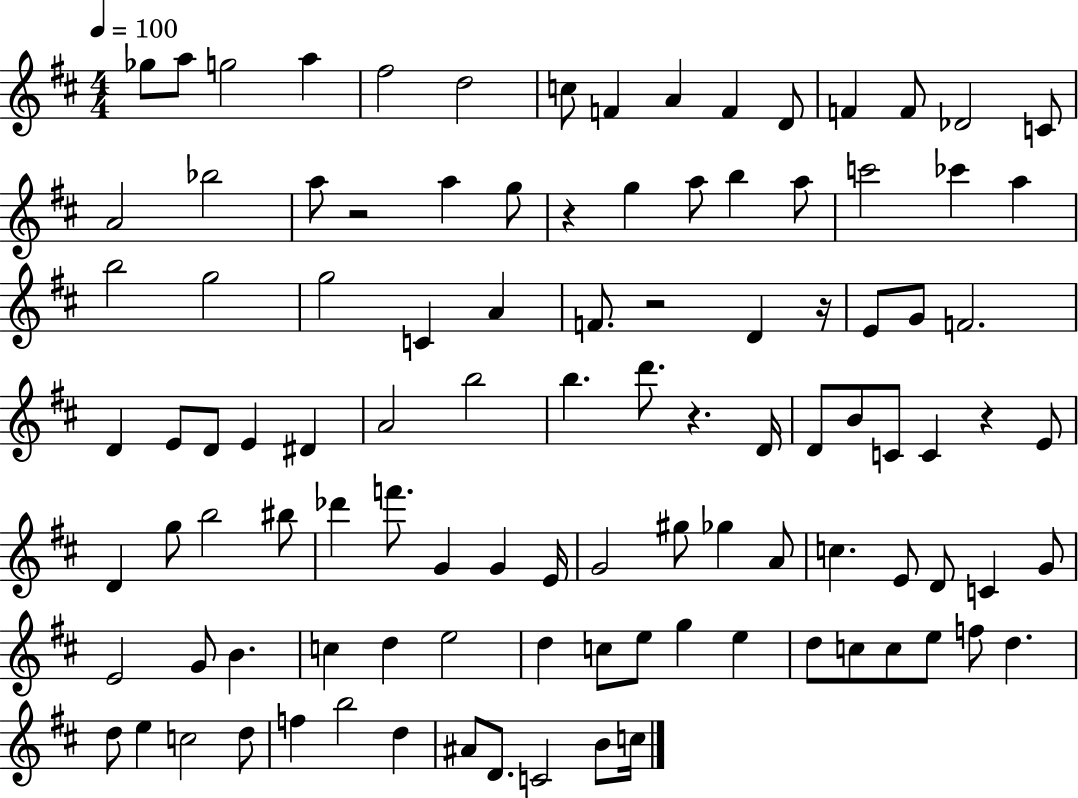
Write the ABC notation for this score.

X:1
T:
M:4/4
L:1/8
Q:1/4=100
K:D
_g a =g4 a2 | f4 d4 | =c =F2 A2 =F2 D | =F2 =F _D4 =C |
A4 _b4 | a z4 a2 g | z2 g2 a b2 a | =c'4 _c'2 a2 |
b4 g4 | g4 =C2 A2 | =F3/2 z4 D2 z/2 | E G =F6 |
D2 E D E2 ^D2 | A4 b4 | b3 d'3/2 z3 D/2 | D B =C =C2 z2 E |
D2 g b4 ^b | _d'2 =f'3/2 G2 G2 E/2 | G4 ^g _g2 A | =c3 E D =C2 G |
E4 G B3 | =c2 d2 e4 | d2 =c e g2 e2 | d =c =c e =f d3 |
d e2 =c4 d | =f2 b4 d2 | ^A D3/2 =C4 B =c/2 |]